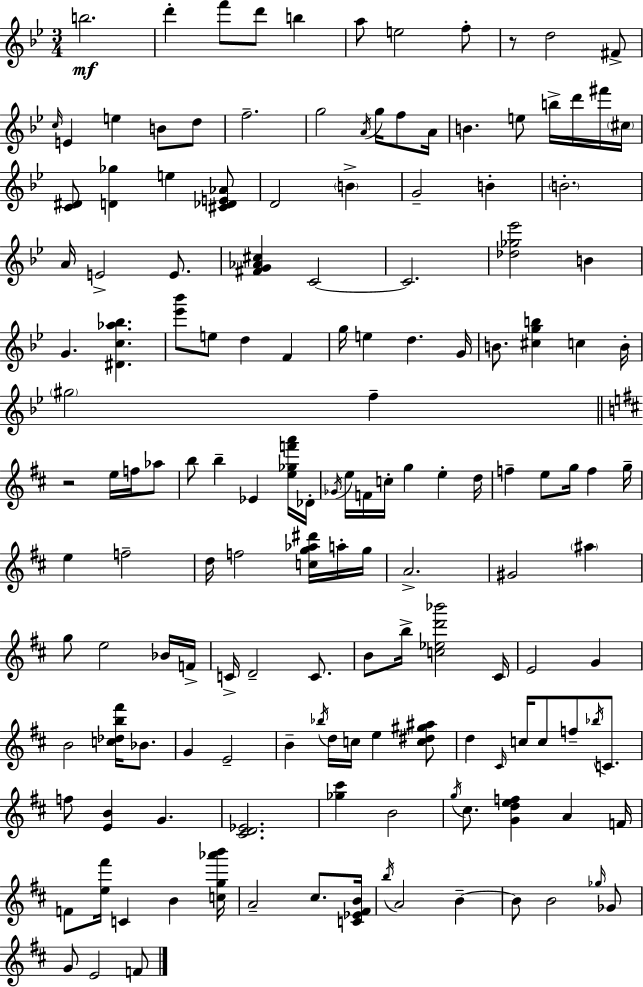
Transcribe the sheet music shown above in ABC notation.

X:1
T:
M:3/4
L:1/8
K:Gm
!mf!=b6 | .d'2 f' d' =b2 | a =e4 .f | z d4 !accent!^F |
{c/2} =E2 =e2 =B d | !tenuto!f6 | g4 {/A/2} g/2 f A/2 | =B3 =e !accent!=b/2 d'/2 ^f'/2 ^c/2 |
[C^D] [=D_g]2 =e2 [^C_D=E_A] | D4 !accent!=B2 | !tenuto!G4 .=B2 | .=B6 |
A/2 !accent!=E4 =E3/2 | [^FG_A^c]2 =C4- | C6 | [_d_ge']4 =B2 |
G3 [^Dc_ab]3 | [e'b'] =e d2 F2 | g/2 =e2 d3 G/2 | =B3/2 [^cg=b]2 =c2 .=B/2 |
^g4 !tenuto!f2 ||
K:Bm
z4 e/2 =f/2 _a | b !tenuto!b2 _E2 [=e_g=f'a']/2 ._D/2 | {/_G/2} e/2 =F/2 .=c/2 =g2 .e2 d/2 | !tenuto!=f2 e g/2 =f2 !tenuto!g/2 |
e2 !tenuto!=f4 | d/2 =f4 [=cg_a^d']/2 .=a/2 g/2 | !accent!A6 | ^G4 ^a2 |
g e4 _B/2 !accent!=F/2 | !accent!=C/2 !tenuto!D4 =C3/2 | B !accent!b/2 [=c_ed'_b']4 ^C/2 | E4 G2 |
B4 [=c_dbf']/2 _B3/2 | G2 !tenuto!E4 | !tenuto!B2 {/_b/2} d/2 =c/2 e2 [=c^d^g^a] | d2 {C/2} =c/2 =c !tenuto!=f {/_b/2} =C3/2 |
=f [EB]2 G3 | [CD_E]6 | [_gc']2 B4 | {/g/2} c3/2 [Gde=f]2 A2 =F/2 |
=F [e^f']/2 =C2 B2 [=cg_a'b']/2 | !tenuto!A4 c3/2 [=C_EFB]/2 | {/b/2} A4 !tenuto!B2- | B B4 {_g/2} _G |
G E4 =F |]